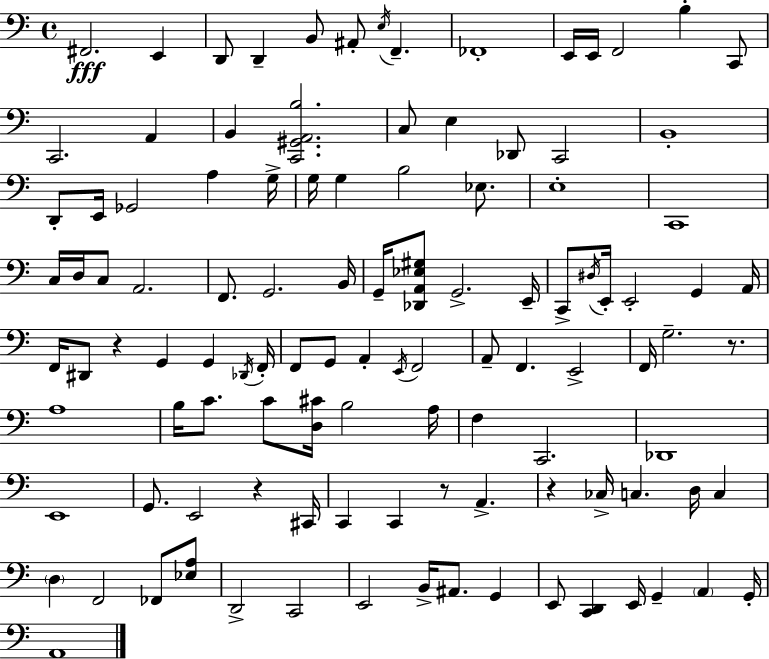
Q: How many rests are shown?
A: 5